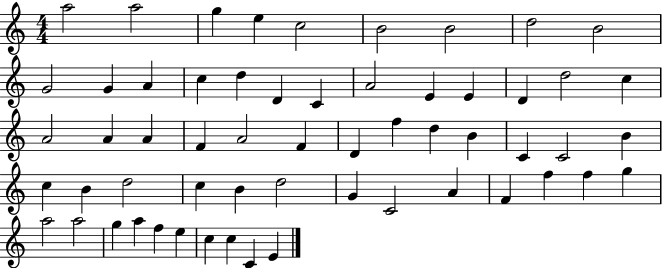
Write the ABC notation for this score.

X:1
T:
M:4/4
L:1/8
K:C
a4 a4 | g2 e2 c4 | B4 B4 | d4 B4 |
G4 G2 A2 | c2 d2 D2 C2 | A4 E2 E2 | D2 d4 c2 |
A4 A2 A2 | F2 A4 F2 | D2 f2 d2 B2 | C2 C4 B2 |
c2 B2 d4 | c2 B2 d4 | G2 C4 A2 | F2 f2 f2 g2 |
a4 a4 | g2 a2 f2 e2 | c2 c2 C2 E2 |]